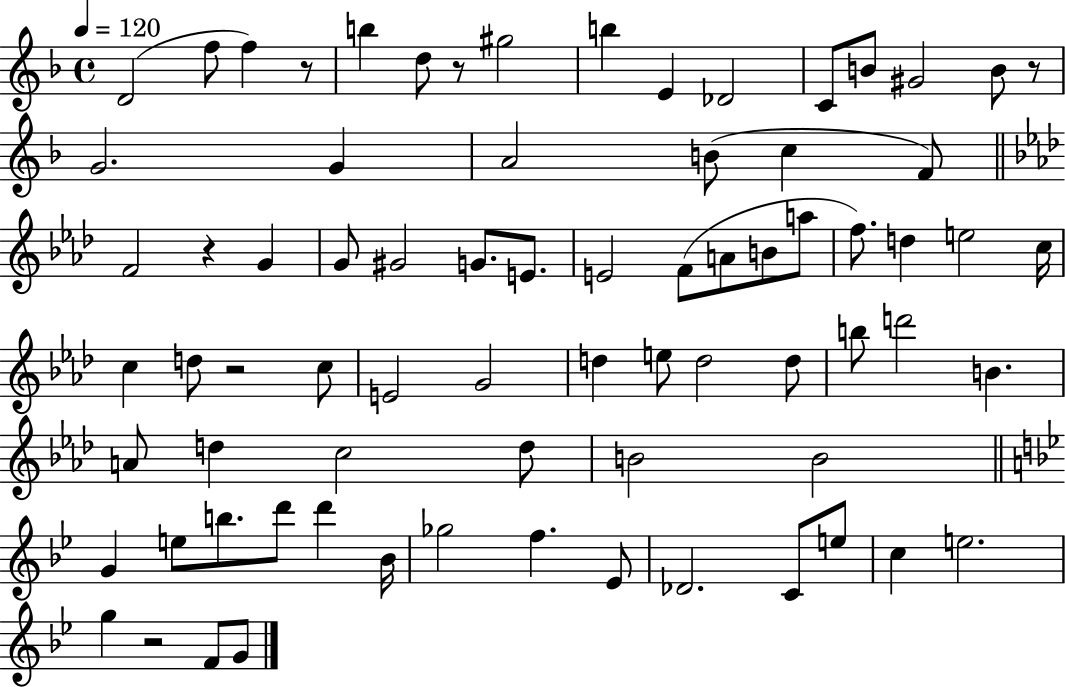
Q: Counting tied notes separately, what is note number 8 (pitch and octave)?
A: E4